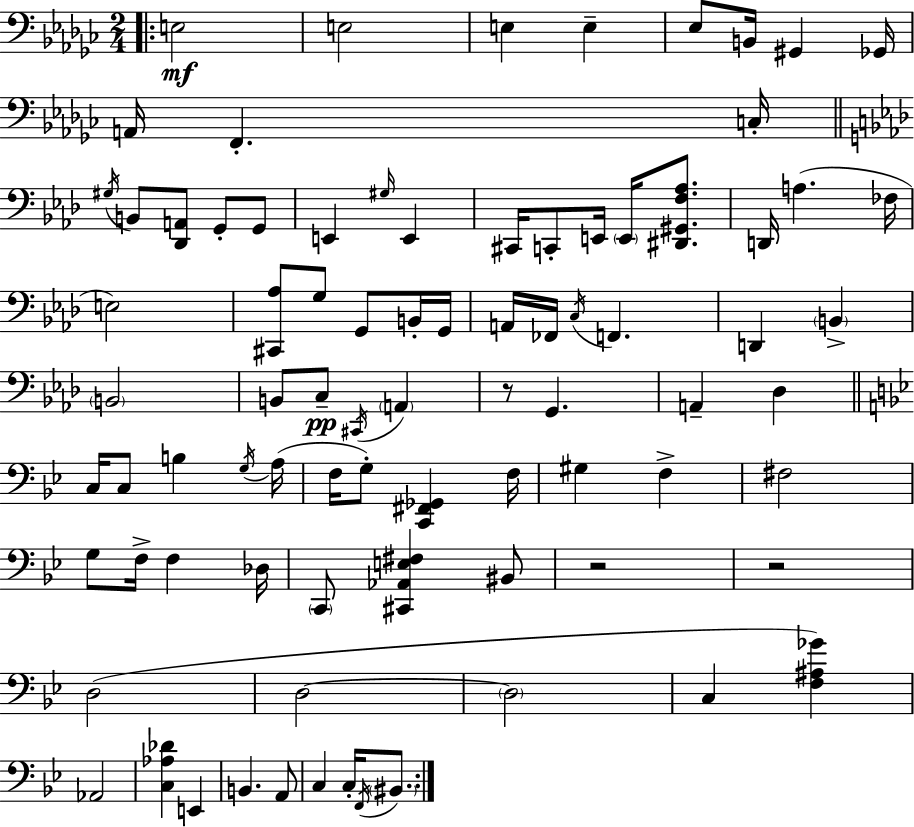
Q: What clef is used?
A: bass